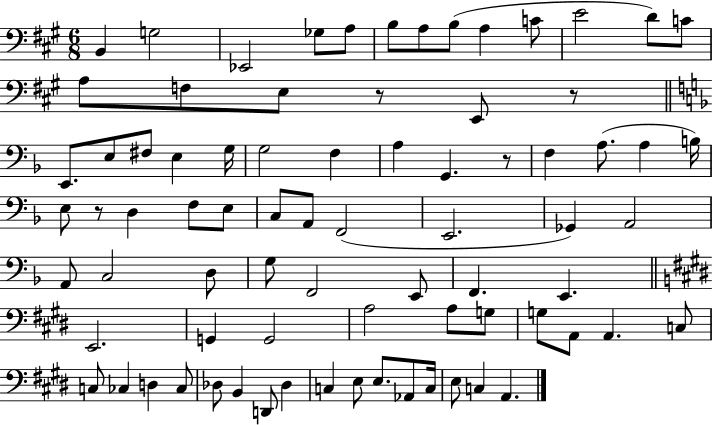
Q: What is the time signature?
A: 6/8